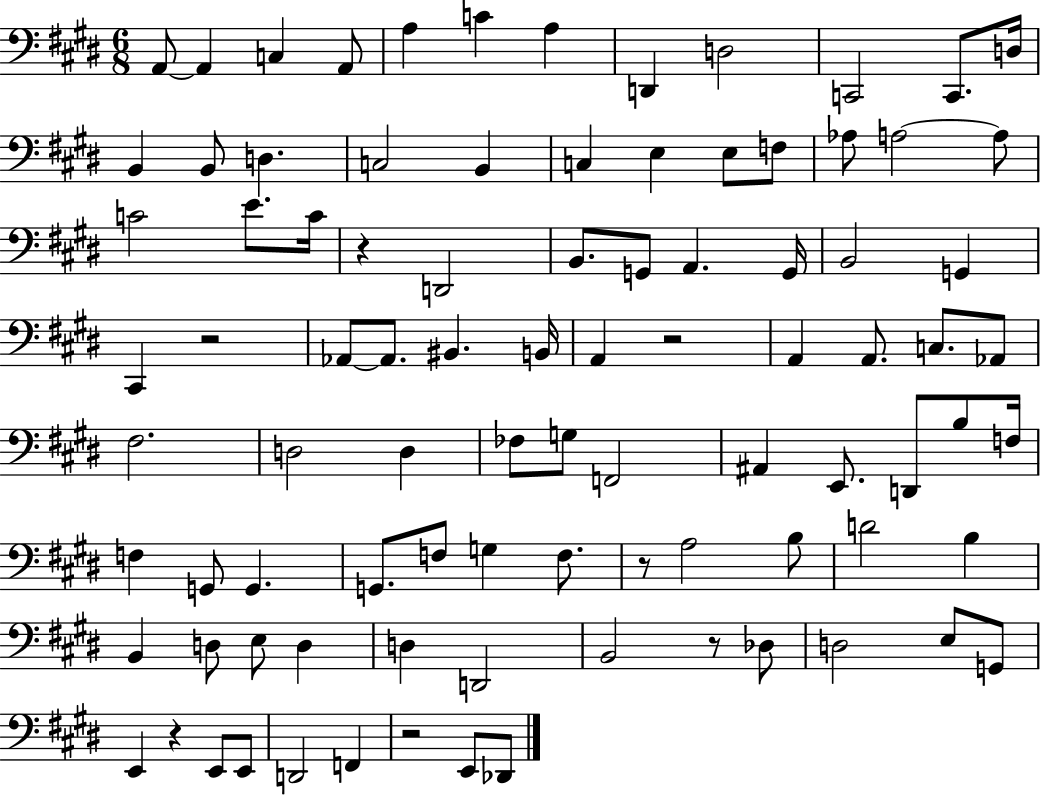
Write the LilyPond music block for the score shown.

{
  \clef bass
  \numericTimeSignature
  \time 6/8
  \key e \major
  a,8~ a,4 c4 a,8 | a4 c'4 a4 | d,4 d2 | c,2 c,8. d16 | \break b,4 b,8 d4. | c2 b,4 | c4 e4 e8 f8 | aes8 a2~ a8 | \break c'2 e'8. c'16 | r4 d,2 | b,8. g,8 a,4. g,16 | b,2 g,4 | \break cis,4 r2 | aes,8~ aes,8. bis,4. b,16 | a,4 r2 | a,4 a,8. c8. aes,8 | \break fis2. | d2 d4 | fes8 g8 f,2 | ais,4 e,8. d,8 b8 f16 | \break f4 g,8 g,4. | g,8. f8 g4 f8. | r8 a2 b8 | d'2 b4 | \break b,4 d8 e8 d4 | d4 d,2 | b,2 r8 des8 | d2 e8 g,8 | \break e,4 r4 e,8 e,8 | d,2 f,4 | r2 e,8 des,8 | \bar "|."
}